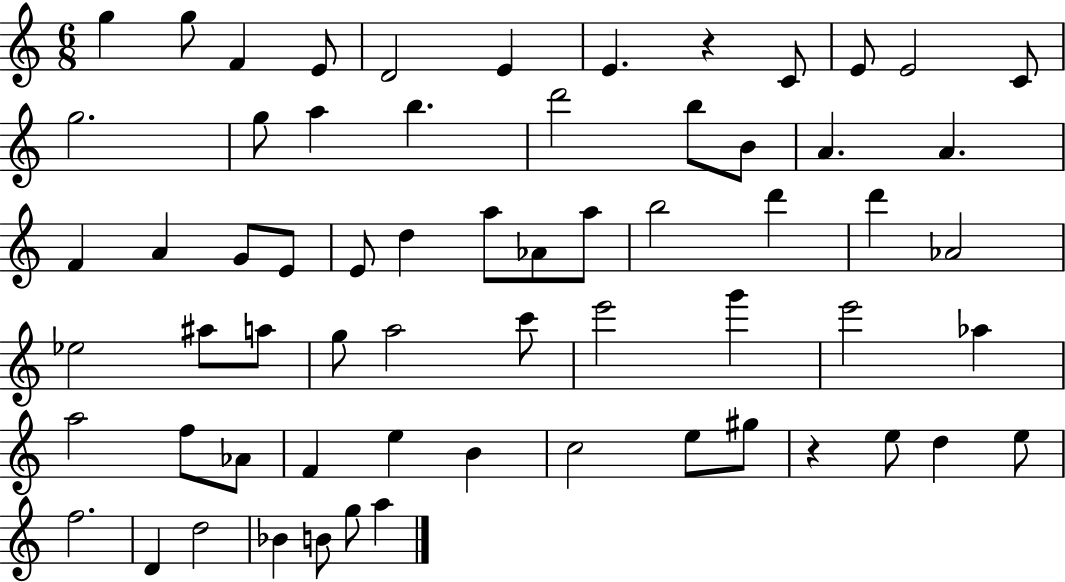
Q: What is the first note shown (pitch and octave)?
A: G5